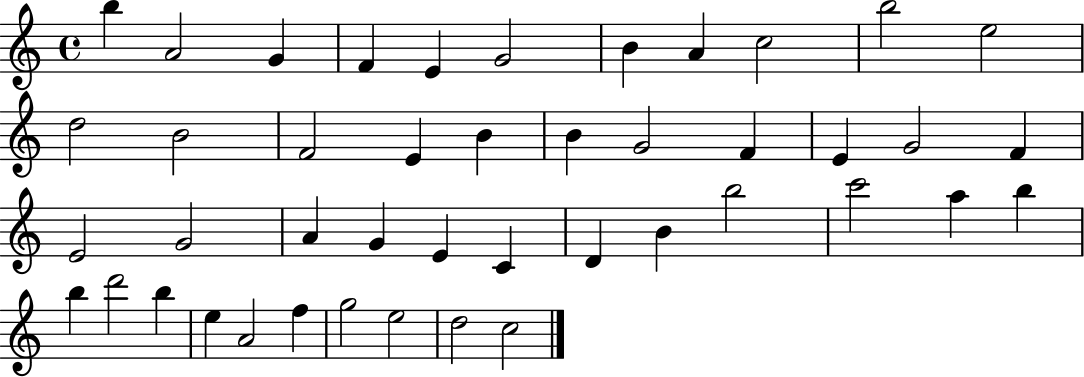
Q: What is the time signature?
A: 4/4